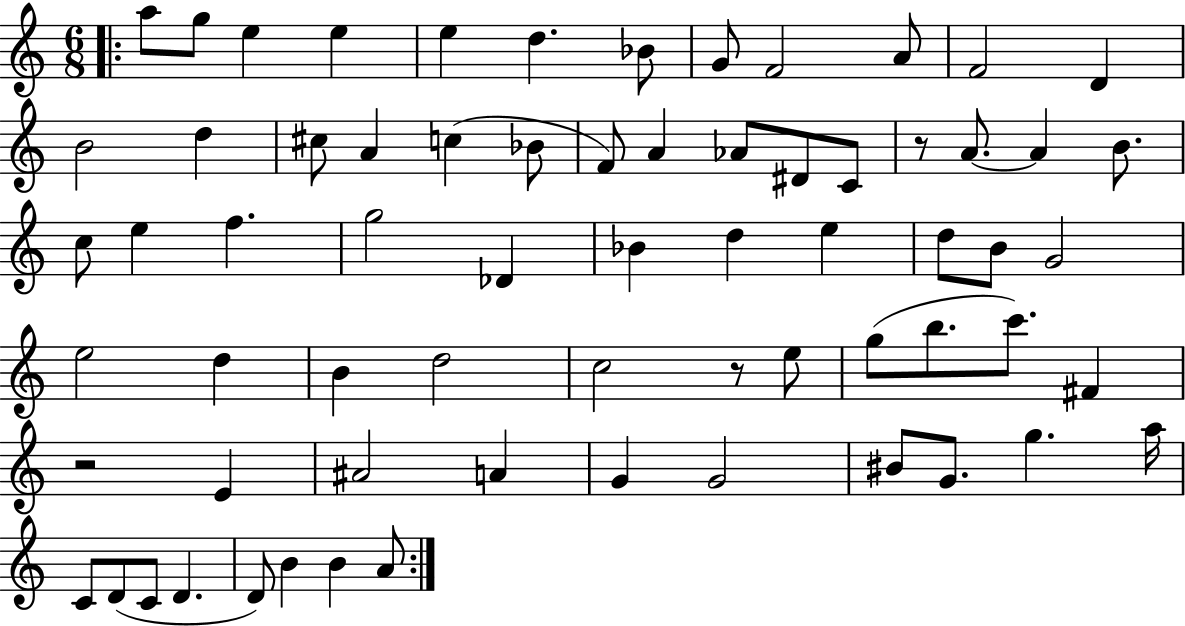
X:1
T:
M:6/8
L:1/8
K:C
|: a g e2 e2 | e2 d3 _B | G F4 A | F4 D2 |
B4 d2 | ^c A2 (=c2 _B | F) A2 _A ^D C | z A3/2- A2 B3/2 |
c e2 f3 | g4 _D2 | _B2 d2 e2 | d B G4 |
e4 d2 | B2 d4 | c4 z e | (g b3/2 c'3/2) ^F2 |
z4 E2 | ^A4 =A2 | G2 G4 | ^B G3/2 g3 a/2 |
C (D C D3 | D) B2 B2 A :|